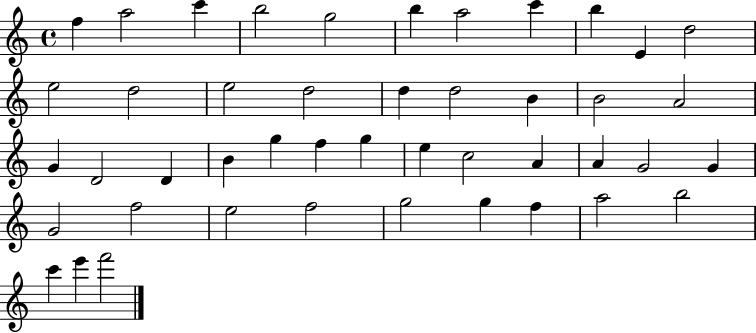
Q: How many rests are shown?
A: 0